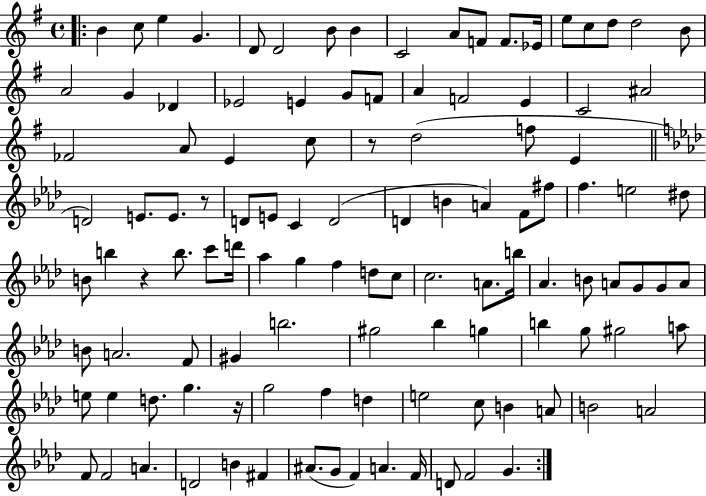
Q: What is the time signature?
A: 4/4